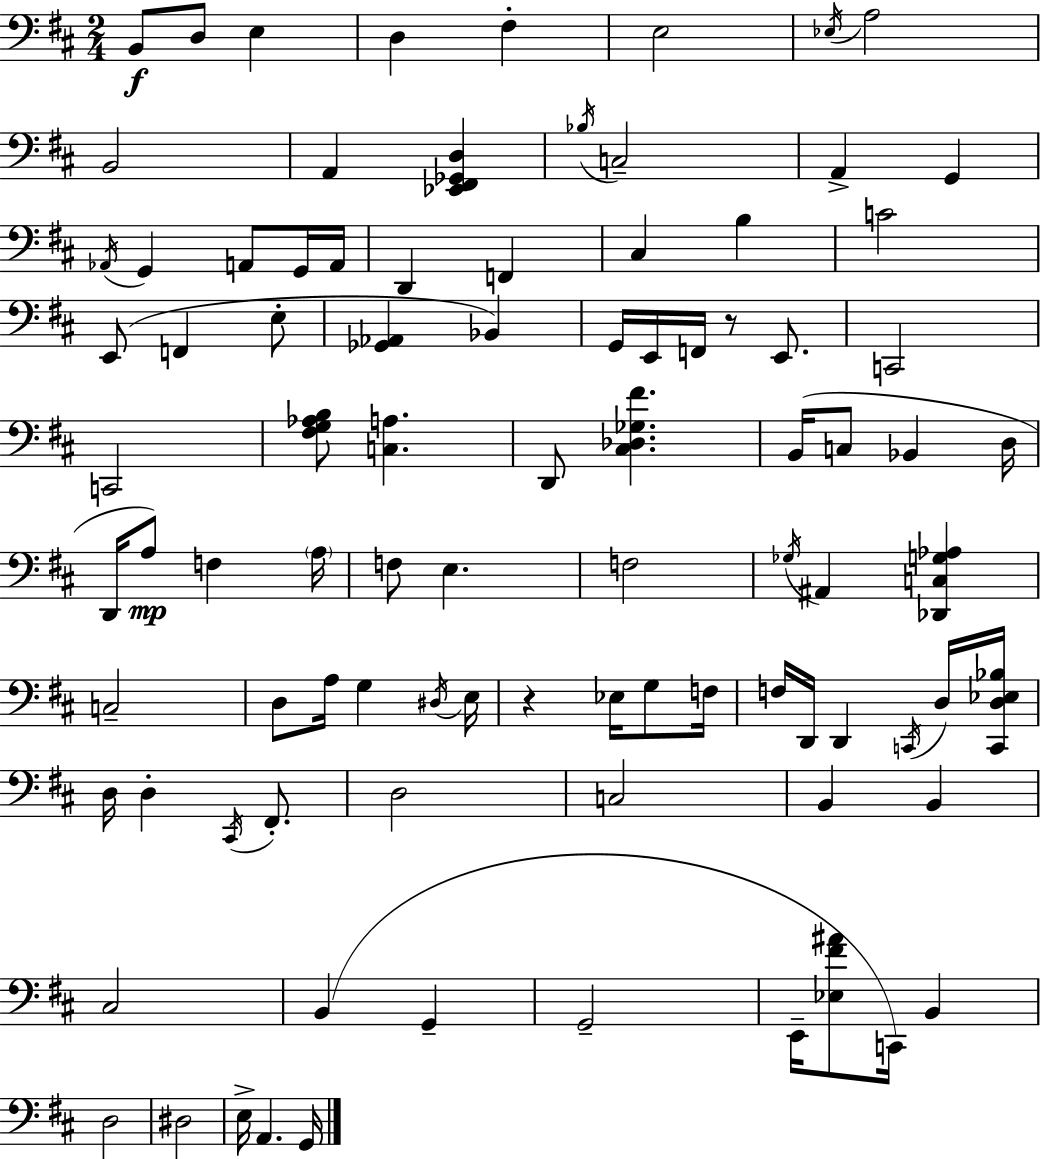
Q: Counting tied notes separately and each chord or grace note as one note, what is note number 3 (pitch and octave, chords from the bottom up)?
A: E3